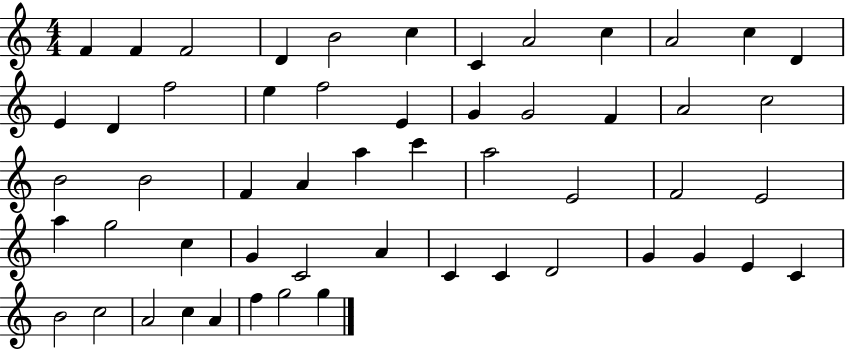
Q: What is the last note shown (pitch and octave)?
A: G5